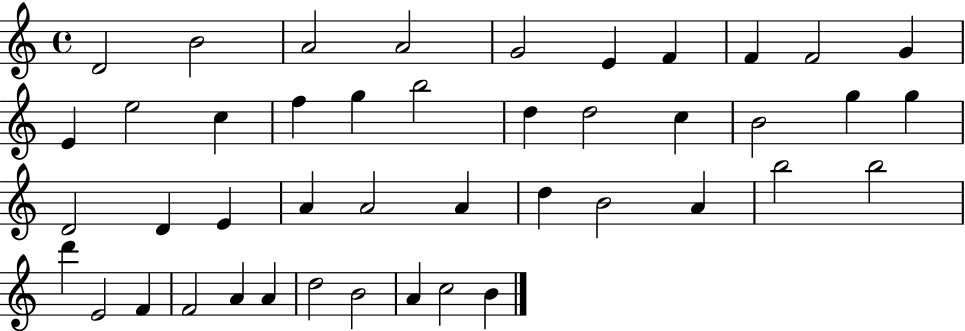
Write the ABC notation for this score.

X:1
T:
M:C
L:1/8
K:C
D4 B4 | A4 A4 | G4 E2 F2 | F2 F4 G2 |
E2 e4 c2 | f2 g2 b4 | d2 d4 c2 | B4 g2 g2 |
D4 D2 E2 | A2 A4 A2 | d2 B4 A2 | b4 b4 |
d'2 E4 F2 | F4 A2 A2 | d4 B4 | A2 c4 B2 |]